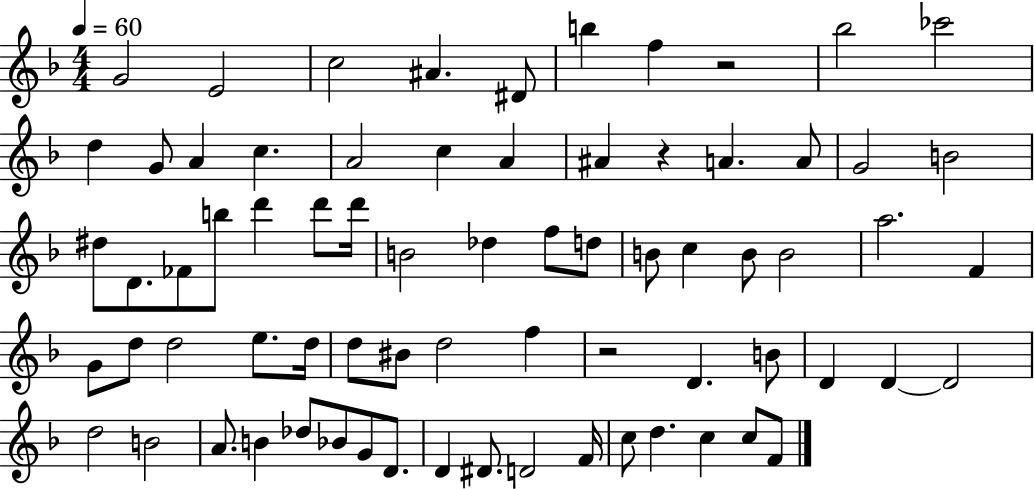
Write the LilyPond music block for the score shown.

{
  \clef treble
  \numericTimeSignature
  \time 4/4
  \key f \major
  \tempo 4 = 60
  g'2 e'2 | c''2 ais'4. dis'8 | b''4 f''4 r2 | bes''2 ces'''2 | \break d''4 g'8 a'4 c''4. | a'2 c''4 a'4 | ais'4 r4 a'4. a'8 | g'2 b'2 | \break dis''8 d'8. fes'8 b''8 d'''4 d'''8 d'''16 | b'2 des''4 f''8 d''8 | b'8 c''4 b'8 b'2 | a''2. f'4 | \break g'8 d''8 d''2 e''8. d''16 | d''8 bis'8 d''2 f''4 | r2 d'4. b'8 | d'4 d'4~ d'2 | \break d''2 b'2 | a'8. b'4 des''8 bes'8 g'8 d'8. | d'4 dis'8. d'2 f'16 | c''8 d''4. c''4 c''8 f'8 | \break \bar "|."
}